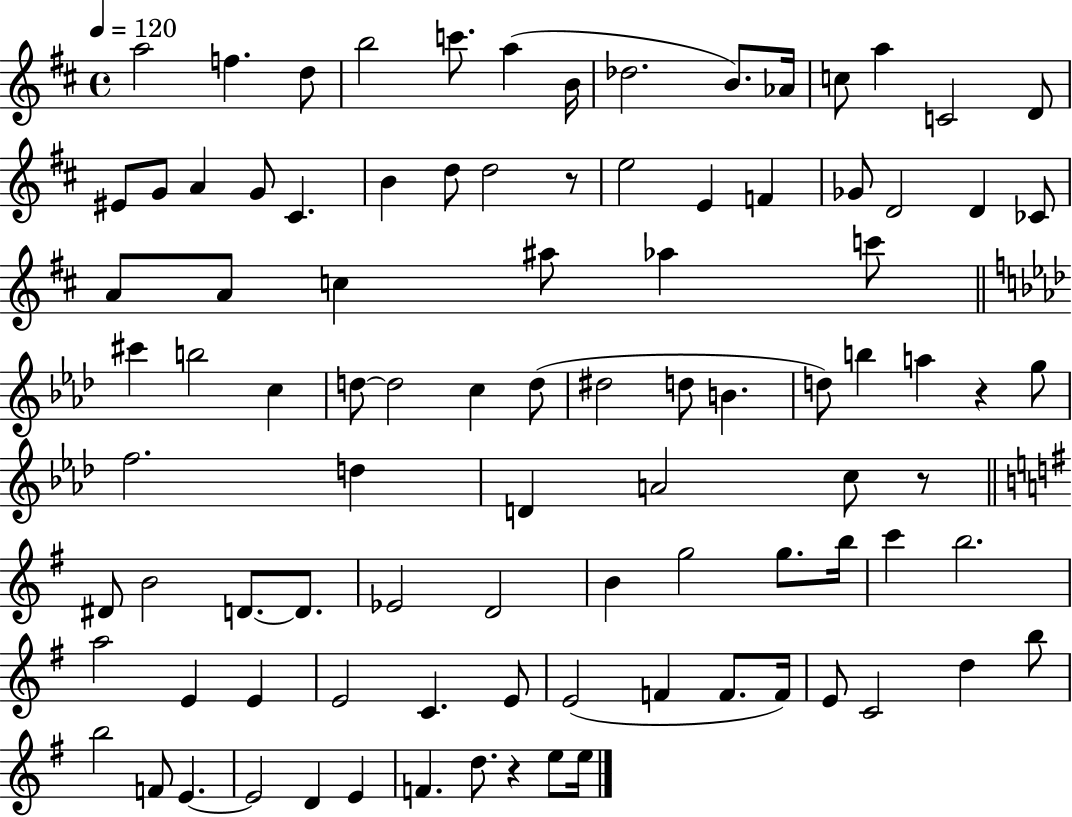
A5/h F5/q. D5/e B5/h C6/e. A5/q B4/s Db5/h. B4/e. Ab4/s C5/e A5/q C4/h D4/e E#4/e G4/e A4/q G4/e C#4/q. B4/q D5/e D5/h R/e E5/h E4/q F4/q Gb4/e D4/h D4/q Cb4/e A4/e A4/e C5/q A#5/e Ab5/q C6/e C#6/q B5/h C5/q D5/e D5/h C5/q D5/e D#5/h D5/e B4/q. D5/e B5/q A5/q R/q G5/e F5/h. D5/q D4/q A4/h C5/e R/e D#4/e B4/h D4/e. D4/e. Eb4/h D4/h B4/q G5/h G5/e. B5/s C6/q B5/h. A5/h E4/q E4/q E4/h C4/q. E4/e E4/h F4/q F4/e. F4/s E4/e C4/h D5/q B5/e B5/h F4/e E4/q. E4/h D4/q E4/q F4/q. D5/e. R/q E5/e E5/s